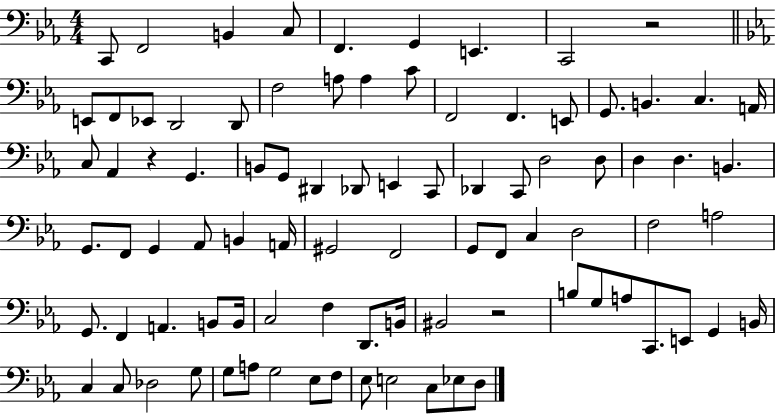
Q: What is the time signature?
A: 4/4